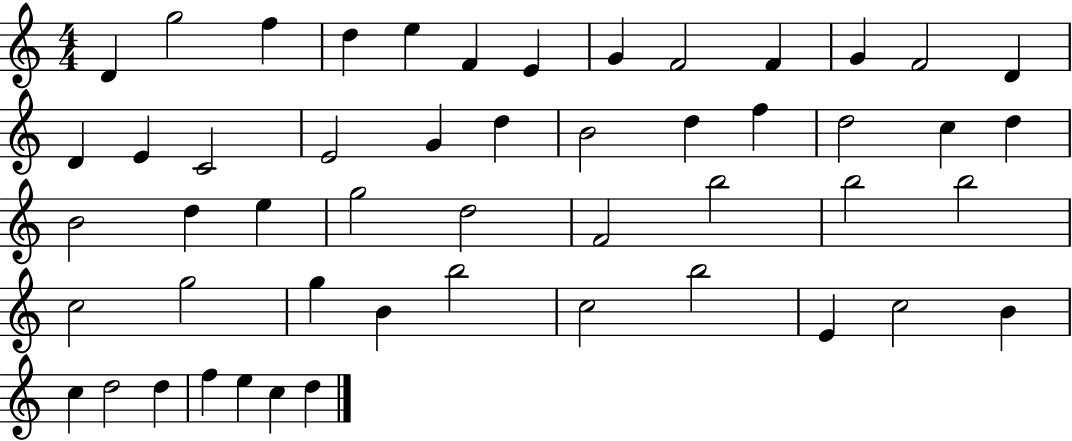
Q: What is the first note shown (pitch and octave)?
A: D4